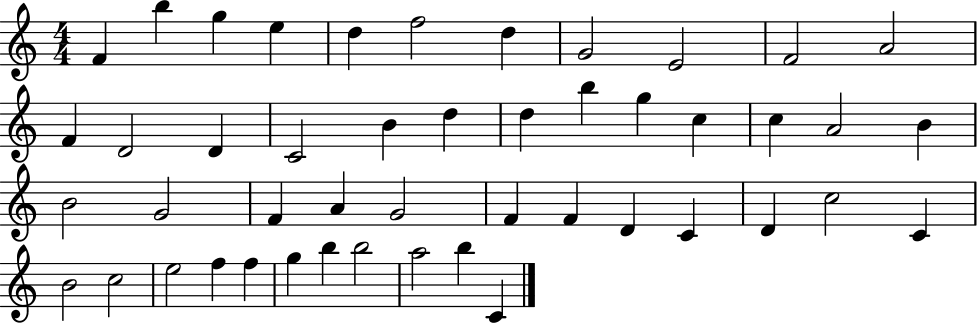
F4/q B5/q G5/q E5/q D5/q F5/h D5/q G4/h E4/h F4/h A4/h F4/q D4/h D4/q C4/h B4/q D5/q D5/q B5/q G5/q C5/q C5/q A4/h B4/q B4/h G4/h F4/q A4/q G4/h F4/q F4/q D4/q C4/q D4/q C5/h C4/q B4/h C5/h E5/h F5/q F5/q G5/q B5/q B5/h A5/h B5/q C4/q